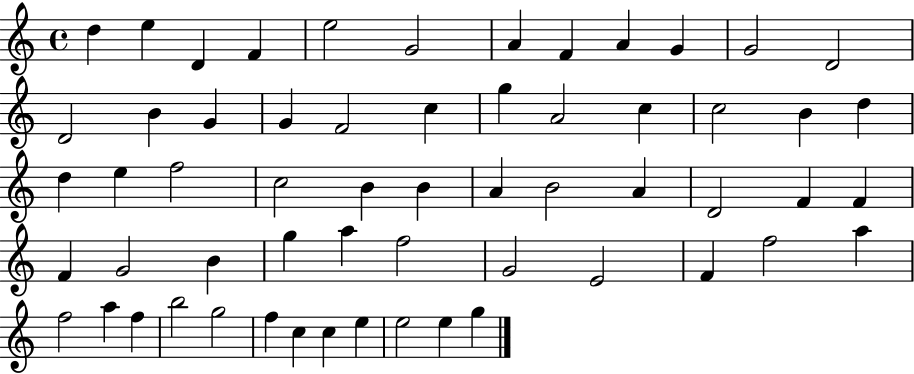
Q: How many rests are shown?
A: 0